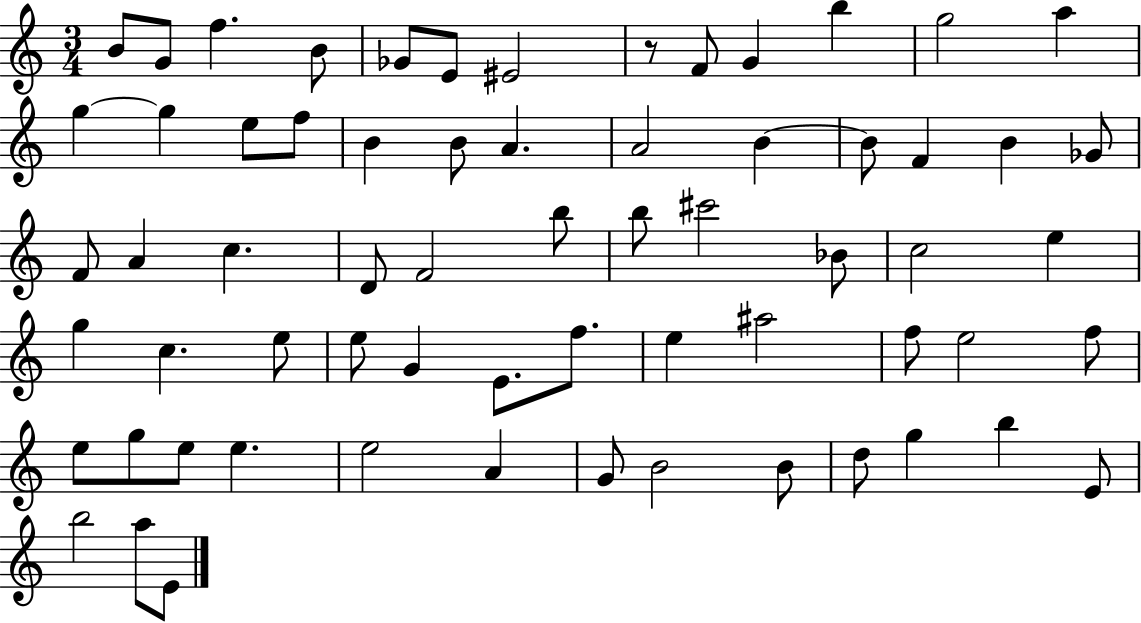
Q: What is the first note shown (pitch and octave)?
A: B4